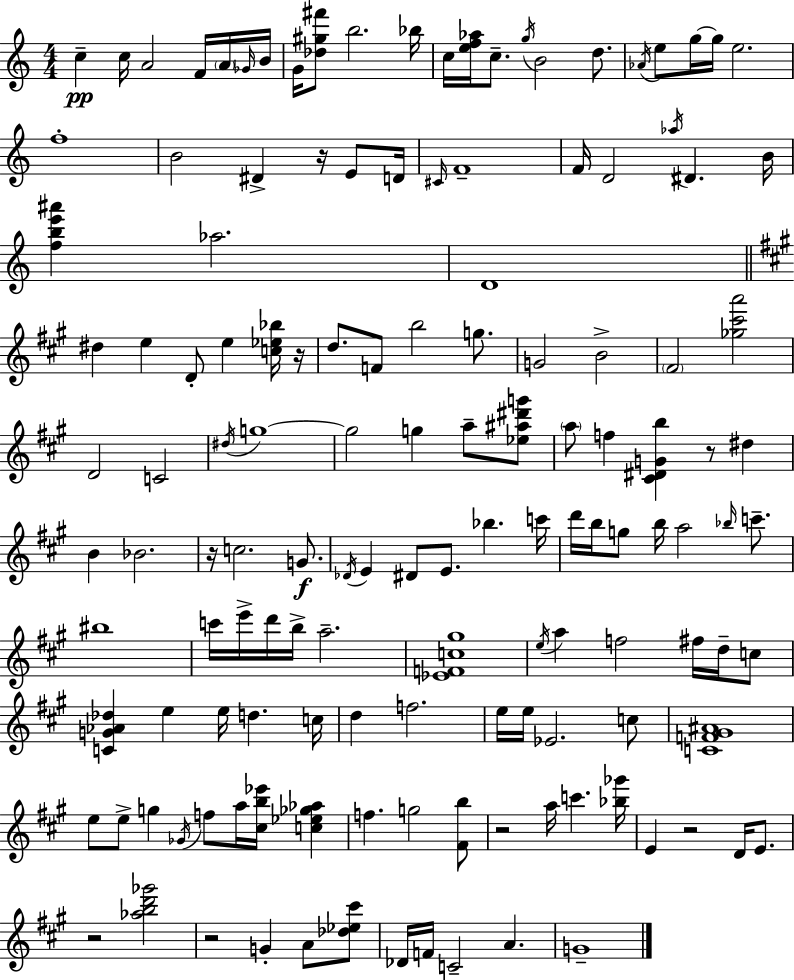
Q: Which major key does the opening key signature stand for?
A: C major